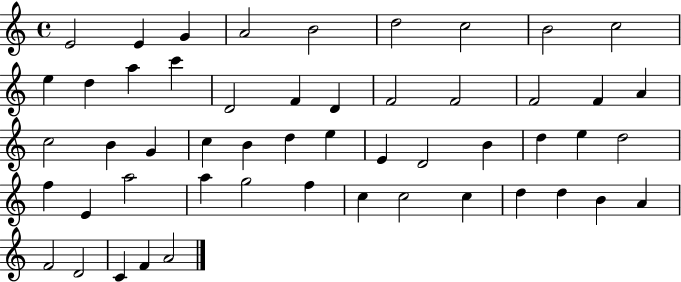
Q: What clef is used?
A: treble